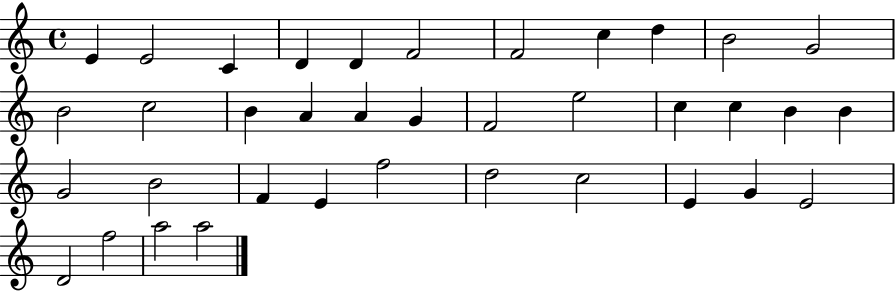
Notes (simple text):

E4/q E4/h C4/q D4/q D4/q F4/h F4/h C5/q D5/q B4/h G4/h B4/h C5/h B4/q A4/q A4/q G4/q F4/h E5/h C5/q C5/q B4/q B4/q G4/h B4/h F4/q E4/q F5/h D5/h C5/h E4/q G4/q E4/h D4/h F5/h A5/h A5/h